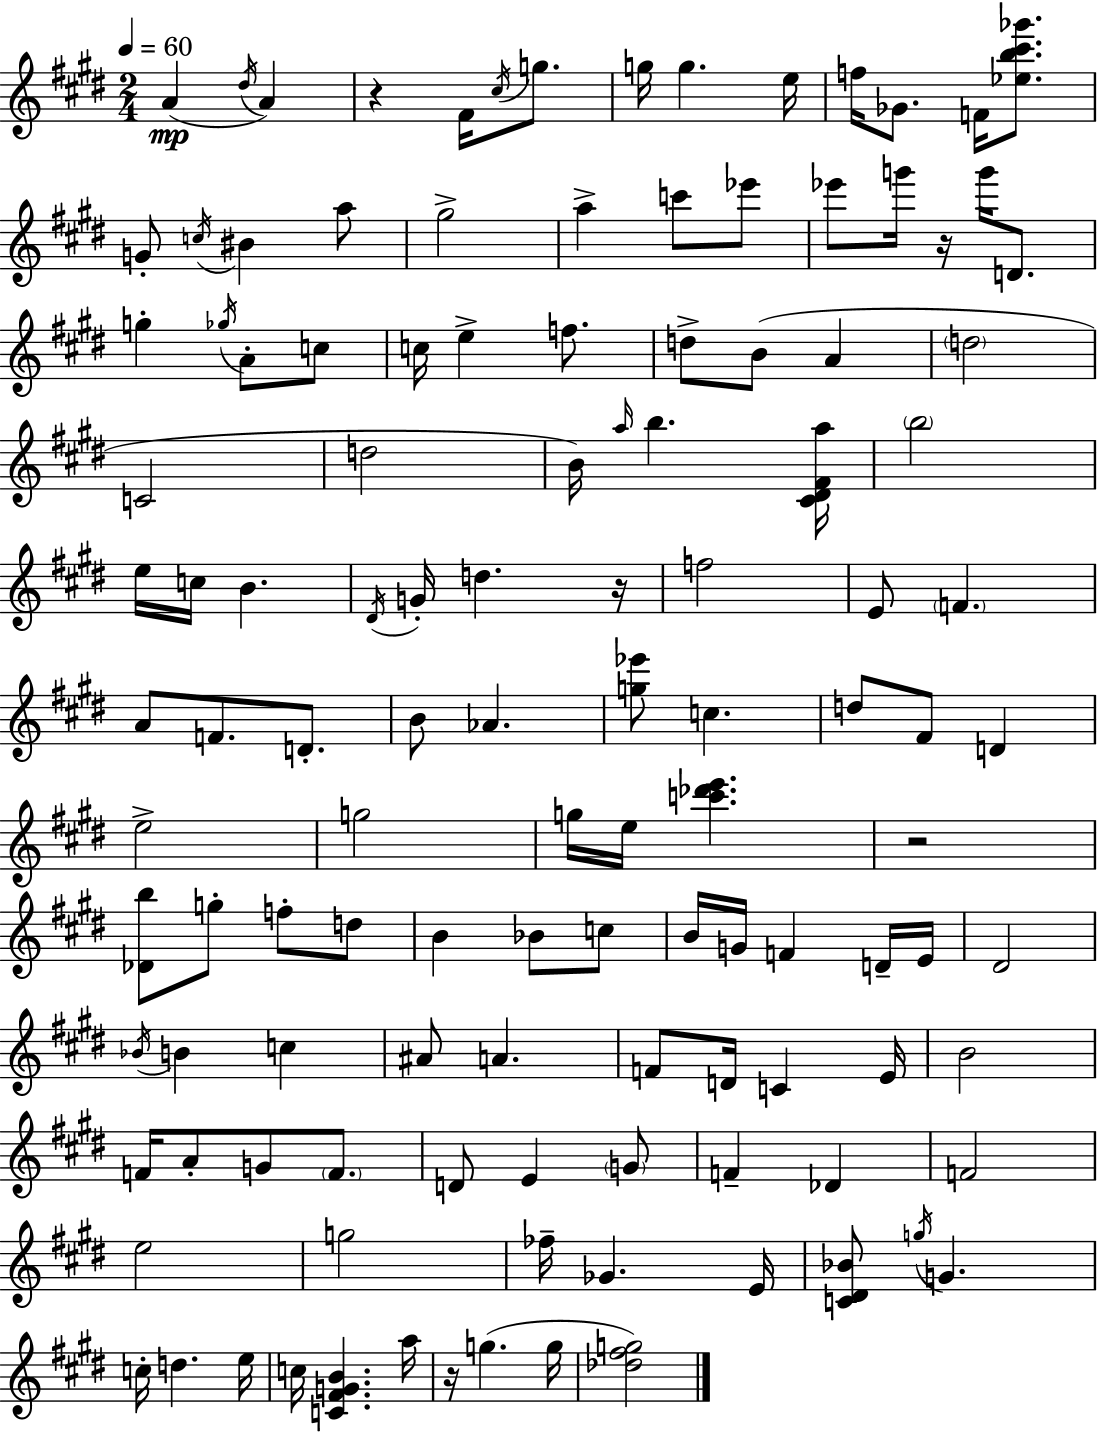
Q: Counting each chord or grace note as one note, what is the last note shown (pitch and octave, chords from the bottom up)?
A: [Db5,F#5,G5]